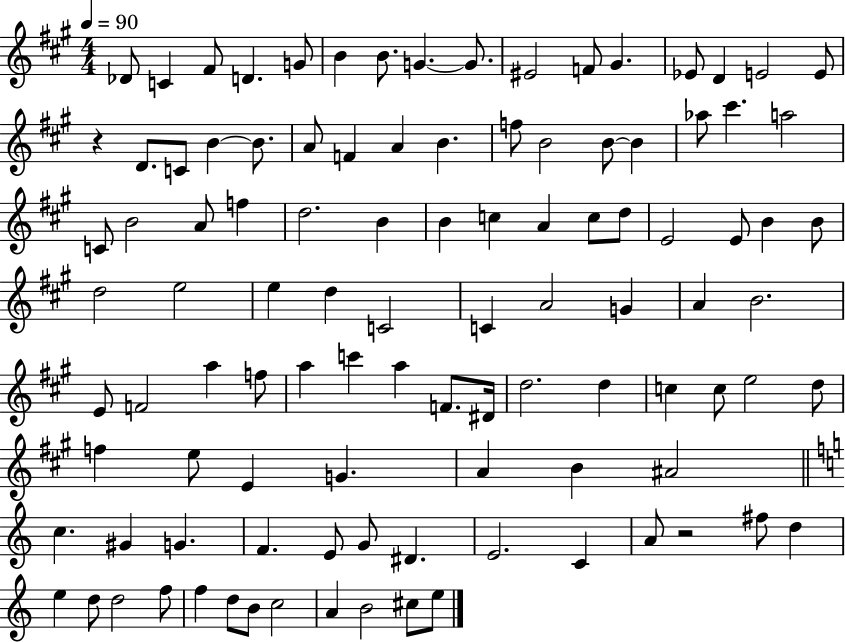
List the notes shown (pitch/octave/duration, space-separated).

Db4/e C4/q F#4/e D4/q. G4/e B4/q B4/e. G4/q. G4/e. E#4/h F4/e G#4/q. Eb4/e D4/q E4/h E4/e R/q D4/e. C4/e B4/q B4/e. A4/e F4/q A4/q B4/q. F5/e B4/h B4/e B4/q Ab5/e C#6/q. A5/h C4/e B4/h A4/e F5/q D5/h. B4/q B4/q C5/q A4/q C5/e D5/e E4/h E4/e B4/q B4/e D5/h E5/h E5/q D5/q C4/h C4/q A4/h G4/q A4/q B4/h. E4/e F4/h A5/q F5/e A5/q C6/q A5/q F4/e. D#4/s D5/h. D5/q C5/q C5/e E5/h D5/e F5/q E5/e E4/q G4/q. A4/q B4/q A#4/h C5/q. G#4/q G4/q. F4/q. E4/e G4/e D#4/q. E4/h. C4/q A4/e R/h F#5/e D5/q E5/q D5/e D5/h F5/e F5/q D5/e B4/e C5/h A4/q B4/h C#5/e E5/e